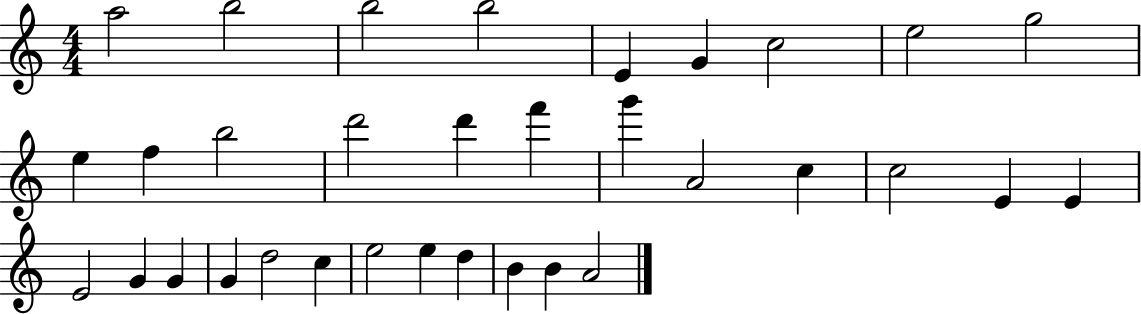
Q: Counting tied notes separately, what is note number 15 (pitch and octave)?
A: F6